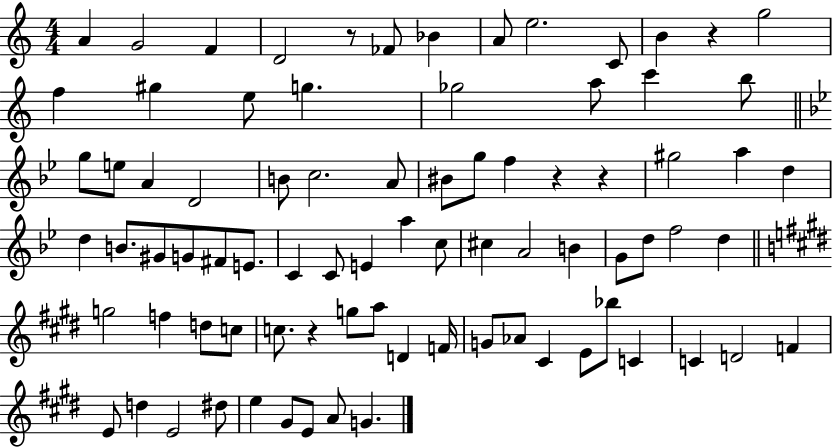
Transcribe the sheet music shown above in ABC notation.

X:1
T:
M:4/4
L:1/8
K:C
A2 G4 F2 | D4 z _F _B2 | A e6 C | B2 z2 g4 |
f2 ^g2 e =g3 | _g4 a c'2 b ||
K:Gm
g =e A2 D4 | =B c6 A | ^B g f2 z2 z2 | ^g4 a2 d2 |
d2 =B3/2 ^G =G ^F =E3/2 | C2 C =E2 a2 c | ^c2 A4 =B2 | G d f4 d2 ||
K:E
=g4 =f2 =d =c | =c3/2 z2 =g a =D2 =F/2 | =G _A C2 E _b =C2 | =C2 =D4 =F2 |
E =d2 E4 ^d | e2 G E A =G3 |]